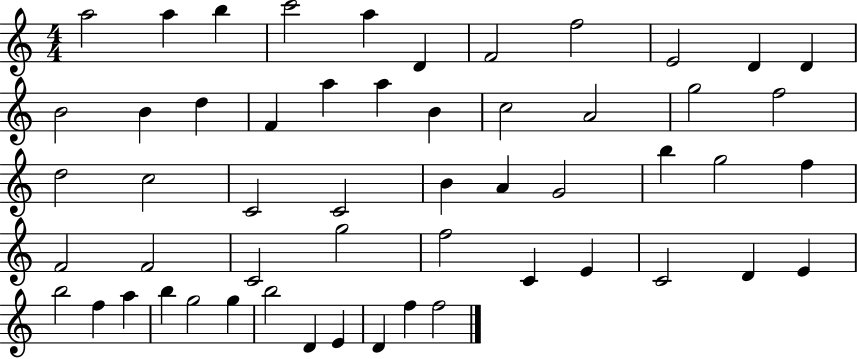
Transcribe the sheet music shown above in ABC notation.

X:1
T:
M:4/4
L:1/8
K:C
a4 a2 b2 | c'4 a2 D2 | F4 f4 | E4 D2 D2 |
B4 B2 d2 | F2 a2 a2 B2 | c4 A4 | g4 f4 |
d4 c4 | C4 C4 | B2 A2 G4 | b2 g4 f2 |
F4 F4 | C4 g4 | f4 C2 E2 | C4 D2 E2 |
b4 f2 a2 | b2 g4 g2 | b4 D2 E2 | D2 f2 f4 |]